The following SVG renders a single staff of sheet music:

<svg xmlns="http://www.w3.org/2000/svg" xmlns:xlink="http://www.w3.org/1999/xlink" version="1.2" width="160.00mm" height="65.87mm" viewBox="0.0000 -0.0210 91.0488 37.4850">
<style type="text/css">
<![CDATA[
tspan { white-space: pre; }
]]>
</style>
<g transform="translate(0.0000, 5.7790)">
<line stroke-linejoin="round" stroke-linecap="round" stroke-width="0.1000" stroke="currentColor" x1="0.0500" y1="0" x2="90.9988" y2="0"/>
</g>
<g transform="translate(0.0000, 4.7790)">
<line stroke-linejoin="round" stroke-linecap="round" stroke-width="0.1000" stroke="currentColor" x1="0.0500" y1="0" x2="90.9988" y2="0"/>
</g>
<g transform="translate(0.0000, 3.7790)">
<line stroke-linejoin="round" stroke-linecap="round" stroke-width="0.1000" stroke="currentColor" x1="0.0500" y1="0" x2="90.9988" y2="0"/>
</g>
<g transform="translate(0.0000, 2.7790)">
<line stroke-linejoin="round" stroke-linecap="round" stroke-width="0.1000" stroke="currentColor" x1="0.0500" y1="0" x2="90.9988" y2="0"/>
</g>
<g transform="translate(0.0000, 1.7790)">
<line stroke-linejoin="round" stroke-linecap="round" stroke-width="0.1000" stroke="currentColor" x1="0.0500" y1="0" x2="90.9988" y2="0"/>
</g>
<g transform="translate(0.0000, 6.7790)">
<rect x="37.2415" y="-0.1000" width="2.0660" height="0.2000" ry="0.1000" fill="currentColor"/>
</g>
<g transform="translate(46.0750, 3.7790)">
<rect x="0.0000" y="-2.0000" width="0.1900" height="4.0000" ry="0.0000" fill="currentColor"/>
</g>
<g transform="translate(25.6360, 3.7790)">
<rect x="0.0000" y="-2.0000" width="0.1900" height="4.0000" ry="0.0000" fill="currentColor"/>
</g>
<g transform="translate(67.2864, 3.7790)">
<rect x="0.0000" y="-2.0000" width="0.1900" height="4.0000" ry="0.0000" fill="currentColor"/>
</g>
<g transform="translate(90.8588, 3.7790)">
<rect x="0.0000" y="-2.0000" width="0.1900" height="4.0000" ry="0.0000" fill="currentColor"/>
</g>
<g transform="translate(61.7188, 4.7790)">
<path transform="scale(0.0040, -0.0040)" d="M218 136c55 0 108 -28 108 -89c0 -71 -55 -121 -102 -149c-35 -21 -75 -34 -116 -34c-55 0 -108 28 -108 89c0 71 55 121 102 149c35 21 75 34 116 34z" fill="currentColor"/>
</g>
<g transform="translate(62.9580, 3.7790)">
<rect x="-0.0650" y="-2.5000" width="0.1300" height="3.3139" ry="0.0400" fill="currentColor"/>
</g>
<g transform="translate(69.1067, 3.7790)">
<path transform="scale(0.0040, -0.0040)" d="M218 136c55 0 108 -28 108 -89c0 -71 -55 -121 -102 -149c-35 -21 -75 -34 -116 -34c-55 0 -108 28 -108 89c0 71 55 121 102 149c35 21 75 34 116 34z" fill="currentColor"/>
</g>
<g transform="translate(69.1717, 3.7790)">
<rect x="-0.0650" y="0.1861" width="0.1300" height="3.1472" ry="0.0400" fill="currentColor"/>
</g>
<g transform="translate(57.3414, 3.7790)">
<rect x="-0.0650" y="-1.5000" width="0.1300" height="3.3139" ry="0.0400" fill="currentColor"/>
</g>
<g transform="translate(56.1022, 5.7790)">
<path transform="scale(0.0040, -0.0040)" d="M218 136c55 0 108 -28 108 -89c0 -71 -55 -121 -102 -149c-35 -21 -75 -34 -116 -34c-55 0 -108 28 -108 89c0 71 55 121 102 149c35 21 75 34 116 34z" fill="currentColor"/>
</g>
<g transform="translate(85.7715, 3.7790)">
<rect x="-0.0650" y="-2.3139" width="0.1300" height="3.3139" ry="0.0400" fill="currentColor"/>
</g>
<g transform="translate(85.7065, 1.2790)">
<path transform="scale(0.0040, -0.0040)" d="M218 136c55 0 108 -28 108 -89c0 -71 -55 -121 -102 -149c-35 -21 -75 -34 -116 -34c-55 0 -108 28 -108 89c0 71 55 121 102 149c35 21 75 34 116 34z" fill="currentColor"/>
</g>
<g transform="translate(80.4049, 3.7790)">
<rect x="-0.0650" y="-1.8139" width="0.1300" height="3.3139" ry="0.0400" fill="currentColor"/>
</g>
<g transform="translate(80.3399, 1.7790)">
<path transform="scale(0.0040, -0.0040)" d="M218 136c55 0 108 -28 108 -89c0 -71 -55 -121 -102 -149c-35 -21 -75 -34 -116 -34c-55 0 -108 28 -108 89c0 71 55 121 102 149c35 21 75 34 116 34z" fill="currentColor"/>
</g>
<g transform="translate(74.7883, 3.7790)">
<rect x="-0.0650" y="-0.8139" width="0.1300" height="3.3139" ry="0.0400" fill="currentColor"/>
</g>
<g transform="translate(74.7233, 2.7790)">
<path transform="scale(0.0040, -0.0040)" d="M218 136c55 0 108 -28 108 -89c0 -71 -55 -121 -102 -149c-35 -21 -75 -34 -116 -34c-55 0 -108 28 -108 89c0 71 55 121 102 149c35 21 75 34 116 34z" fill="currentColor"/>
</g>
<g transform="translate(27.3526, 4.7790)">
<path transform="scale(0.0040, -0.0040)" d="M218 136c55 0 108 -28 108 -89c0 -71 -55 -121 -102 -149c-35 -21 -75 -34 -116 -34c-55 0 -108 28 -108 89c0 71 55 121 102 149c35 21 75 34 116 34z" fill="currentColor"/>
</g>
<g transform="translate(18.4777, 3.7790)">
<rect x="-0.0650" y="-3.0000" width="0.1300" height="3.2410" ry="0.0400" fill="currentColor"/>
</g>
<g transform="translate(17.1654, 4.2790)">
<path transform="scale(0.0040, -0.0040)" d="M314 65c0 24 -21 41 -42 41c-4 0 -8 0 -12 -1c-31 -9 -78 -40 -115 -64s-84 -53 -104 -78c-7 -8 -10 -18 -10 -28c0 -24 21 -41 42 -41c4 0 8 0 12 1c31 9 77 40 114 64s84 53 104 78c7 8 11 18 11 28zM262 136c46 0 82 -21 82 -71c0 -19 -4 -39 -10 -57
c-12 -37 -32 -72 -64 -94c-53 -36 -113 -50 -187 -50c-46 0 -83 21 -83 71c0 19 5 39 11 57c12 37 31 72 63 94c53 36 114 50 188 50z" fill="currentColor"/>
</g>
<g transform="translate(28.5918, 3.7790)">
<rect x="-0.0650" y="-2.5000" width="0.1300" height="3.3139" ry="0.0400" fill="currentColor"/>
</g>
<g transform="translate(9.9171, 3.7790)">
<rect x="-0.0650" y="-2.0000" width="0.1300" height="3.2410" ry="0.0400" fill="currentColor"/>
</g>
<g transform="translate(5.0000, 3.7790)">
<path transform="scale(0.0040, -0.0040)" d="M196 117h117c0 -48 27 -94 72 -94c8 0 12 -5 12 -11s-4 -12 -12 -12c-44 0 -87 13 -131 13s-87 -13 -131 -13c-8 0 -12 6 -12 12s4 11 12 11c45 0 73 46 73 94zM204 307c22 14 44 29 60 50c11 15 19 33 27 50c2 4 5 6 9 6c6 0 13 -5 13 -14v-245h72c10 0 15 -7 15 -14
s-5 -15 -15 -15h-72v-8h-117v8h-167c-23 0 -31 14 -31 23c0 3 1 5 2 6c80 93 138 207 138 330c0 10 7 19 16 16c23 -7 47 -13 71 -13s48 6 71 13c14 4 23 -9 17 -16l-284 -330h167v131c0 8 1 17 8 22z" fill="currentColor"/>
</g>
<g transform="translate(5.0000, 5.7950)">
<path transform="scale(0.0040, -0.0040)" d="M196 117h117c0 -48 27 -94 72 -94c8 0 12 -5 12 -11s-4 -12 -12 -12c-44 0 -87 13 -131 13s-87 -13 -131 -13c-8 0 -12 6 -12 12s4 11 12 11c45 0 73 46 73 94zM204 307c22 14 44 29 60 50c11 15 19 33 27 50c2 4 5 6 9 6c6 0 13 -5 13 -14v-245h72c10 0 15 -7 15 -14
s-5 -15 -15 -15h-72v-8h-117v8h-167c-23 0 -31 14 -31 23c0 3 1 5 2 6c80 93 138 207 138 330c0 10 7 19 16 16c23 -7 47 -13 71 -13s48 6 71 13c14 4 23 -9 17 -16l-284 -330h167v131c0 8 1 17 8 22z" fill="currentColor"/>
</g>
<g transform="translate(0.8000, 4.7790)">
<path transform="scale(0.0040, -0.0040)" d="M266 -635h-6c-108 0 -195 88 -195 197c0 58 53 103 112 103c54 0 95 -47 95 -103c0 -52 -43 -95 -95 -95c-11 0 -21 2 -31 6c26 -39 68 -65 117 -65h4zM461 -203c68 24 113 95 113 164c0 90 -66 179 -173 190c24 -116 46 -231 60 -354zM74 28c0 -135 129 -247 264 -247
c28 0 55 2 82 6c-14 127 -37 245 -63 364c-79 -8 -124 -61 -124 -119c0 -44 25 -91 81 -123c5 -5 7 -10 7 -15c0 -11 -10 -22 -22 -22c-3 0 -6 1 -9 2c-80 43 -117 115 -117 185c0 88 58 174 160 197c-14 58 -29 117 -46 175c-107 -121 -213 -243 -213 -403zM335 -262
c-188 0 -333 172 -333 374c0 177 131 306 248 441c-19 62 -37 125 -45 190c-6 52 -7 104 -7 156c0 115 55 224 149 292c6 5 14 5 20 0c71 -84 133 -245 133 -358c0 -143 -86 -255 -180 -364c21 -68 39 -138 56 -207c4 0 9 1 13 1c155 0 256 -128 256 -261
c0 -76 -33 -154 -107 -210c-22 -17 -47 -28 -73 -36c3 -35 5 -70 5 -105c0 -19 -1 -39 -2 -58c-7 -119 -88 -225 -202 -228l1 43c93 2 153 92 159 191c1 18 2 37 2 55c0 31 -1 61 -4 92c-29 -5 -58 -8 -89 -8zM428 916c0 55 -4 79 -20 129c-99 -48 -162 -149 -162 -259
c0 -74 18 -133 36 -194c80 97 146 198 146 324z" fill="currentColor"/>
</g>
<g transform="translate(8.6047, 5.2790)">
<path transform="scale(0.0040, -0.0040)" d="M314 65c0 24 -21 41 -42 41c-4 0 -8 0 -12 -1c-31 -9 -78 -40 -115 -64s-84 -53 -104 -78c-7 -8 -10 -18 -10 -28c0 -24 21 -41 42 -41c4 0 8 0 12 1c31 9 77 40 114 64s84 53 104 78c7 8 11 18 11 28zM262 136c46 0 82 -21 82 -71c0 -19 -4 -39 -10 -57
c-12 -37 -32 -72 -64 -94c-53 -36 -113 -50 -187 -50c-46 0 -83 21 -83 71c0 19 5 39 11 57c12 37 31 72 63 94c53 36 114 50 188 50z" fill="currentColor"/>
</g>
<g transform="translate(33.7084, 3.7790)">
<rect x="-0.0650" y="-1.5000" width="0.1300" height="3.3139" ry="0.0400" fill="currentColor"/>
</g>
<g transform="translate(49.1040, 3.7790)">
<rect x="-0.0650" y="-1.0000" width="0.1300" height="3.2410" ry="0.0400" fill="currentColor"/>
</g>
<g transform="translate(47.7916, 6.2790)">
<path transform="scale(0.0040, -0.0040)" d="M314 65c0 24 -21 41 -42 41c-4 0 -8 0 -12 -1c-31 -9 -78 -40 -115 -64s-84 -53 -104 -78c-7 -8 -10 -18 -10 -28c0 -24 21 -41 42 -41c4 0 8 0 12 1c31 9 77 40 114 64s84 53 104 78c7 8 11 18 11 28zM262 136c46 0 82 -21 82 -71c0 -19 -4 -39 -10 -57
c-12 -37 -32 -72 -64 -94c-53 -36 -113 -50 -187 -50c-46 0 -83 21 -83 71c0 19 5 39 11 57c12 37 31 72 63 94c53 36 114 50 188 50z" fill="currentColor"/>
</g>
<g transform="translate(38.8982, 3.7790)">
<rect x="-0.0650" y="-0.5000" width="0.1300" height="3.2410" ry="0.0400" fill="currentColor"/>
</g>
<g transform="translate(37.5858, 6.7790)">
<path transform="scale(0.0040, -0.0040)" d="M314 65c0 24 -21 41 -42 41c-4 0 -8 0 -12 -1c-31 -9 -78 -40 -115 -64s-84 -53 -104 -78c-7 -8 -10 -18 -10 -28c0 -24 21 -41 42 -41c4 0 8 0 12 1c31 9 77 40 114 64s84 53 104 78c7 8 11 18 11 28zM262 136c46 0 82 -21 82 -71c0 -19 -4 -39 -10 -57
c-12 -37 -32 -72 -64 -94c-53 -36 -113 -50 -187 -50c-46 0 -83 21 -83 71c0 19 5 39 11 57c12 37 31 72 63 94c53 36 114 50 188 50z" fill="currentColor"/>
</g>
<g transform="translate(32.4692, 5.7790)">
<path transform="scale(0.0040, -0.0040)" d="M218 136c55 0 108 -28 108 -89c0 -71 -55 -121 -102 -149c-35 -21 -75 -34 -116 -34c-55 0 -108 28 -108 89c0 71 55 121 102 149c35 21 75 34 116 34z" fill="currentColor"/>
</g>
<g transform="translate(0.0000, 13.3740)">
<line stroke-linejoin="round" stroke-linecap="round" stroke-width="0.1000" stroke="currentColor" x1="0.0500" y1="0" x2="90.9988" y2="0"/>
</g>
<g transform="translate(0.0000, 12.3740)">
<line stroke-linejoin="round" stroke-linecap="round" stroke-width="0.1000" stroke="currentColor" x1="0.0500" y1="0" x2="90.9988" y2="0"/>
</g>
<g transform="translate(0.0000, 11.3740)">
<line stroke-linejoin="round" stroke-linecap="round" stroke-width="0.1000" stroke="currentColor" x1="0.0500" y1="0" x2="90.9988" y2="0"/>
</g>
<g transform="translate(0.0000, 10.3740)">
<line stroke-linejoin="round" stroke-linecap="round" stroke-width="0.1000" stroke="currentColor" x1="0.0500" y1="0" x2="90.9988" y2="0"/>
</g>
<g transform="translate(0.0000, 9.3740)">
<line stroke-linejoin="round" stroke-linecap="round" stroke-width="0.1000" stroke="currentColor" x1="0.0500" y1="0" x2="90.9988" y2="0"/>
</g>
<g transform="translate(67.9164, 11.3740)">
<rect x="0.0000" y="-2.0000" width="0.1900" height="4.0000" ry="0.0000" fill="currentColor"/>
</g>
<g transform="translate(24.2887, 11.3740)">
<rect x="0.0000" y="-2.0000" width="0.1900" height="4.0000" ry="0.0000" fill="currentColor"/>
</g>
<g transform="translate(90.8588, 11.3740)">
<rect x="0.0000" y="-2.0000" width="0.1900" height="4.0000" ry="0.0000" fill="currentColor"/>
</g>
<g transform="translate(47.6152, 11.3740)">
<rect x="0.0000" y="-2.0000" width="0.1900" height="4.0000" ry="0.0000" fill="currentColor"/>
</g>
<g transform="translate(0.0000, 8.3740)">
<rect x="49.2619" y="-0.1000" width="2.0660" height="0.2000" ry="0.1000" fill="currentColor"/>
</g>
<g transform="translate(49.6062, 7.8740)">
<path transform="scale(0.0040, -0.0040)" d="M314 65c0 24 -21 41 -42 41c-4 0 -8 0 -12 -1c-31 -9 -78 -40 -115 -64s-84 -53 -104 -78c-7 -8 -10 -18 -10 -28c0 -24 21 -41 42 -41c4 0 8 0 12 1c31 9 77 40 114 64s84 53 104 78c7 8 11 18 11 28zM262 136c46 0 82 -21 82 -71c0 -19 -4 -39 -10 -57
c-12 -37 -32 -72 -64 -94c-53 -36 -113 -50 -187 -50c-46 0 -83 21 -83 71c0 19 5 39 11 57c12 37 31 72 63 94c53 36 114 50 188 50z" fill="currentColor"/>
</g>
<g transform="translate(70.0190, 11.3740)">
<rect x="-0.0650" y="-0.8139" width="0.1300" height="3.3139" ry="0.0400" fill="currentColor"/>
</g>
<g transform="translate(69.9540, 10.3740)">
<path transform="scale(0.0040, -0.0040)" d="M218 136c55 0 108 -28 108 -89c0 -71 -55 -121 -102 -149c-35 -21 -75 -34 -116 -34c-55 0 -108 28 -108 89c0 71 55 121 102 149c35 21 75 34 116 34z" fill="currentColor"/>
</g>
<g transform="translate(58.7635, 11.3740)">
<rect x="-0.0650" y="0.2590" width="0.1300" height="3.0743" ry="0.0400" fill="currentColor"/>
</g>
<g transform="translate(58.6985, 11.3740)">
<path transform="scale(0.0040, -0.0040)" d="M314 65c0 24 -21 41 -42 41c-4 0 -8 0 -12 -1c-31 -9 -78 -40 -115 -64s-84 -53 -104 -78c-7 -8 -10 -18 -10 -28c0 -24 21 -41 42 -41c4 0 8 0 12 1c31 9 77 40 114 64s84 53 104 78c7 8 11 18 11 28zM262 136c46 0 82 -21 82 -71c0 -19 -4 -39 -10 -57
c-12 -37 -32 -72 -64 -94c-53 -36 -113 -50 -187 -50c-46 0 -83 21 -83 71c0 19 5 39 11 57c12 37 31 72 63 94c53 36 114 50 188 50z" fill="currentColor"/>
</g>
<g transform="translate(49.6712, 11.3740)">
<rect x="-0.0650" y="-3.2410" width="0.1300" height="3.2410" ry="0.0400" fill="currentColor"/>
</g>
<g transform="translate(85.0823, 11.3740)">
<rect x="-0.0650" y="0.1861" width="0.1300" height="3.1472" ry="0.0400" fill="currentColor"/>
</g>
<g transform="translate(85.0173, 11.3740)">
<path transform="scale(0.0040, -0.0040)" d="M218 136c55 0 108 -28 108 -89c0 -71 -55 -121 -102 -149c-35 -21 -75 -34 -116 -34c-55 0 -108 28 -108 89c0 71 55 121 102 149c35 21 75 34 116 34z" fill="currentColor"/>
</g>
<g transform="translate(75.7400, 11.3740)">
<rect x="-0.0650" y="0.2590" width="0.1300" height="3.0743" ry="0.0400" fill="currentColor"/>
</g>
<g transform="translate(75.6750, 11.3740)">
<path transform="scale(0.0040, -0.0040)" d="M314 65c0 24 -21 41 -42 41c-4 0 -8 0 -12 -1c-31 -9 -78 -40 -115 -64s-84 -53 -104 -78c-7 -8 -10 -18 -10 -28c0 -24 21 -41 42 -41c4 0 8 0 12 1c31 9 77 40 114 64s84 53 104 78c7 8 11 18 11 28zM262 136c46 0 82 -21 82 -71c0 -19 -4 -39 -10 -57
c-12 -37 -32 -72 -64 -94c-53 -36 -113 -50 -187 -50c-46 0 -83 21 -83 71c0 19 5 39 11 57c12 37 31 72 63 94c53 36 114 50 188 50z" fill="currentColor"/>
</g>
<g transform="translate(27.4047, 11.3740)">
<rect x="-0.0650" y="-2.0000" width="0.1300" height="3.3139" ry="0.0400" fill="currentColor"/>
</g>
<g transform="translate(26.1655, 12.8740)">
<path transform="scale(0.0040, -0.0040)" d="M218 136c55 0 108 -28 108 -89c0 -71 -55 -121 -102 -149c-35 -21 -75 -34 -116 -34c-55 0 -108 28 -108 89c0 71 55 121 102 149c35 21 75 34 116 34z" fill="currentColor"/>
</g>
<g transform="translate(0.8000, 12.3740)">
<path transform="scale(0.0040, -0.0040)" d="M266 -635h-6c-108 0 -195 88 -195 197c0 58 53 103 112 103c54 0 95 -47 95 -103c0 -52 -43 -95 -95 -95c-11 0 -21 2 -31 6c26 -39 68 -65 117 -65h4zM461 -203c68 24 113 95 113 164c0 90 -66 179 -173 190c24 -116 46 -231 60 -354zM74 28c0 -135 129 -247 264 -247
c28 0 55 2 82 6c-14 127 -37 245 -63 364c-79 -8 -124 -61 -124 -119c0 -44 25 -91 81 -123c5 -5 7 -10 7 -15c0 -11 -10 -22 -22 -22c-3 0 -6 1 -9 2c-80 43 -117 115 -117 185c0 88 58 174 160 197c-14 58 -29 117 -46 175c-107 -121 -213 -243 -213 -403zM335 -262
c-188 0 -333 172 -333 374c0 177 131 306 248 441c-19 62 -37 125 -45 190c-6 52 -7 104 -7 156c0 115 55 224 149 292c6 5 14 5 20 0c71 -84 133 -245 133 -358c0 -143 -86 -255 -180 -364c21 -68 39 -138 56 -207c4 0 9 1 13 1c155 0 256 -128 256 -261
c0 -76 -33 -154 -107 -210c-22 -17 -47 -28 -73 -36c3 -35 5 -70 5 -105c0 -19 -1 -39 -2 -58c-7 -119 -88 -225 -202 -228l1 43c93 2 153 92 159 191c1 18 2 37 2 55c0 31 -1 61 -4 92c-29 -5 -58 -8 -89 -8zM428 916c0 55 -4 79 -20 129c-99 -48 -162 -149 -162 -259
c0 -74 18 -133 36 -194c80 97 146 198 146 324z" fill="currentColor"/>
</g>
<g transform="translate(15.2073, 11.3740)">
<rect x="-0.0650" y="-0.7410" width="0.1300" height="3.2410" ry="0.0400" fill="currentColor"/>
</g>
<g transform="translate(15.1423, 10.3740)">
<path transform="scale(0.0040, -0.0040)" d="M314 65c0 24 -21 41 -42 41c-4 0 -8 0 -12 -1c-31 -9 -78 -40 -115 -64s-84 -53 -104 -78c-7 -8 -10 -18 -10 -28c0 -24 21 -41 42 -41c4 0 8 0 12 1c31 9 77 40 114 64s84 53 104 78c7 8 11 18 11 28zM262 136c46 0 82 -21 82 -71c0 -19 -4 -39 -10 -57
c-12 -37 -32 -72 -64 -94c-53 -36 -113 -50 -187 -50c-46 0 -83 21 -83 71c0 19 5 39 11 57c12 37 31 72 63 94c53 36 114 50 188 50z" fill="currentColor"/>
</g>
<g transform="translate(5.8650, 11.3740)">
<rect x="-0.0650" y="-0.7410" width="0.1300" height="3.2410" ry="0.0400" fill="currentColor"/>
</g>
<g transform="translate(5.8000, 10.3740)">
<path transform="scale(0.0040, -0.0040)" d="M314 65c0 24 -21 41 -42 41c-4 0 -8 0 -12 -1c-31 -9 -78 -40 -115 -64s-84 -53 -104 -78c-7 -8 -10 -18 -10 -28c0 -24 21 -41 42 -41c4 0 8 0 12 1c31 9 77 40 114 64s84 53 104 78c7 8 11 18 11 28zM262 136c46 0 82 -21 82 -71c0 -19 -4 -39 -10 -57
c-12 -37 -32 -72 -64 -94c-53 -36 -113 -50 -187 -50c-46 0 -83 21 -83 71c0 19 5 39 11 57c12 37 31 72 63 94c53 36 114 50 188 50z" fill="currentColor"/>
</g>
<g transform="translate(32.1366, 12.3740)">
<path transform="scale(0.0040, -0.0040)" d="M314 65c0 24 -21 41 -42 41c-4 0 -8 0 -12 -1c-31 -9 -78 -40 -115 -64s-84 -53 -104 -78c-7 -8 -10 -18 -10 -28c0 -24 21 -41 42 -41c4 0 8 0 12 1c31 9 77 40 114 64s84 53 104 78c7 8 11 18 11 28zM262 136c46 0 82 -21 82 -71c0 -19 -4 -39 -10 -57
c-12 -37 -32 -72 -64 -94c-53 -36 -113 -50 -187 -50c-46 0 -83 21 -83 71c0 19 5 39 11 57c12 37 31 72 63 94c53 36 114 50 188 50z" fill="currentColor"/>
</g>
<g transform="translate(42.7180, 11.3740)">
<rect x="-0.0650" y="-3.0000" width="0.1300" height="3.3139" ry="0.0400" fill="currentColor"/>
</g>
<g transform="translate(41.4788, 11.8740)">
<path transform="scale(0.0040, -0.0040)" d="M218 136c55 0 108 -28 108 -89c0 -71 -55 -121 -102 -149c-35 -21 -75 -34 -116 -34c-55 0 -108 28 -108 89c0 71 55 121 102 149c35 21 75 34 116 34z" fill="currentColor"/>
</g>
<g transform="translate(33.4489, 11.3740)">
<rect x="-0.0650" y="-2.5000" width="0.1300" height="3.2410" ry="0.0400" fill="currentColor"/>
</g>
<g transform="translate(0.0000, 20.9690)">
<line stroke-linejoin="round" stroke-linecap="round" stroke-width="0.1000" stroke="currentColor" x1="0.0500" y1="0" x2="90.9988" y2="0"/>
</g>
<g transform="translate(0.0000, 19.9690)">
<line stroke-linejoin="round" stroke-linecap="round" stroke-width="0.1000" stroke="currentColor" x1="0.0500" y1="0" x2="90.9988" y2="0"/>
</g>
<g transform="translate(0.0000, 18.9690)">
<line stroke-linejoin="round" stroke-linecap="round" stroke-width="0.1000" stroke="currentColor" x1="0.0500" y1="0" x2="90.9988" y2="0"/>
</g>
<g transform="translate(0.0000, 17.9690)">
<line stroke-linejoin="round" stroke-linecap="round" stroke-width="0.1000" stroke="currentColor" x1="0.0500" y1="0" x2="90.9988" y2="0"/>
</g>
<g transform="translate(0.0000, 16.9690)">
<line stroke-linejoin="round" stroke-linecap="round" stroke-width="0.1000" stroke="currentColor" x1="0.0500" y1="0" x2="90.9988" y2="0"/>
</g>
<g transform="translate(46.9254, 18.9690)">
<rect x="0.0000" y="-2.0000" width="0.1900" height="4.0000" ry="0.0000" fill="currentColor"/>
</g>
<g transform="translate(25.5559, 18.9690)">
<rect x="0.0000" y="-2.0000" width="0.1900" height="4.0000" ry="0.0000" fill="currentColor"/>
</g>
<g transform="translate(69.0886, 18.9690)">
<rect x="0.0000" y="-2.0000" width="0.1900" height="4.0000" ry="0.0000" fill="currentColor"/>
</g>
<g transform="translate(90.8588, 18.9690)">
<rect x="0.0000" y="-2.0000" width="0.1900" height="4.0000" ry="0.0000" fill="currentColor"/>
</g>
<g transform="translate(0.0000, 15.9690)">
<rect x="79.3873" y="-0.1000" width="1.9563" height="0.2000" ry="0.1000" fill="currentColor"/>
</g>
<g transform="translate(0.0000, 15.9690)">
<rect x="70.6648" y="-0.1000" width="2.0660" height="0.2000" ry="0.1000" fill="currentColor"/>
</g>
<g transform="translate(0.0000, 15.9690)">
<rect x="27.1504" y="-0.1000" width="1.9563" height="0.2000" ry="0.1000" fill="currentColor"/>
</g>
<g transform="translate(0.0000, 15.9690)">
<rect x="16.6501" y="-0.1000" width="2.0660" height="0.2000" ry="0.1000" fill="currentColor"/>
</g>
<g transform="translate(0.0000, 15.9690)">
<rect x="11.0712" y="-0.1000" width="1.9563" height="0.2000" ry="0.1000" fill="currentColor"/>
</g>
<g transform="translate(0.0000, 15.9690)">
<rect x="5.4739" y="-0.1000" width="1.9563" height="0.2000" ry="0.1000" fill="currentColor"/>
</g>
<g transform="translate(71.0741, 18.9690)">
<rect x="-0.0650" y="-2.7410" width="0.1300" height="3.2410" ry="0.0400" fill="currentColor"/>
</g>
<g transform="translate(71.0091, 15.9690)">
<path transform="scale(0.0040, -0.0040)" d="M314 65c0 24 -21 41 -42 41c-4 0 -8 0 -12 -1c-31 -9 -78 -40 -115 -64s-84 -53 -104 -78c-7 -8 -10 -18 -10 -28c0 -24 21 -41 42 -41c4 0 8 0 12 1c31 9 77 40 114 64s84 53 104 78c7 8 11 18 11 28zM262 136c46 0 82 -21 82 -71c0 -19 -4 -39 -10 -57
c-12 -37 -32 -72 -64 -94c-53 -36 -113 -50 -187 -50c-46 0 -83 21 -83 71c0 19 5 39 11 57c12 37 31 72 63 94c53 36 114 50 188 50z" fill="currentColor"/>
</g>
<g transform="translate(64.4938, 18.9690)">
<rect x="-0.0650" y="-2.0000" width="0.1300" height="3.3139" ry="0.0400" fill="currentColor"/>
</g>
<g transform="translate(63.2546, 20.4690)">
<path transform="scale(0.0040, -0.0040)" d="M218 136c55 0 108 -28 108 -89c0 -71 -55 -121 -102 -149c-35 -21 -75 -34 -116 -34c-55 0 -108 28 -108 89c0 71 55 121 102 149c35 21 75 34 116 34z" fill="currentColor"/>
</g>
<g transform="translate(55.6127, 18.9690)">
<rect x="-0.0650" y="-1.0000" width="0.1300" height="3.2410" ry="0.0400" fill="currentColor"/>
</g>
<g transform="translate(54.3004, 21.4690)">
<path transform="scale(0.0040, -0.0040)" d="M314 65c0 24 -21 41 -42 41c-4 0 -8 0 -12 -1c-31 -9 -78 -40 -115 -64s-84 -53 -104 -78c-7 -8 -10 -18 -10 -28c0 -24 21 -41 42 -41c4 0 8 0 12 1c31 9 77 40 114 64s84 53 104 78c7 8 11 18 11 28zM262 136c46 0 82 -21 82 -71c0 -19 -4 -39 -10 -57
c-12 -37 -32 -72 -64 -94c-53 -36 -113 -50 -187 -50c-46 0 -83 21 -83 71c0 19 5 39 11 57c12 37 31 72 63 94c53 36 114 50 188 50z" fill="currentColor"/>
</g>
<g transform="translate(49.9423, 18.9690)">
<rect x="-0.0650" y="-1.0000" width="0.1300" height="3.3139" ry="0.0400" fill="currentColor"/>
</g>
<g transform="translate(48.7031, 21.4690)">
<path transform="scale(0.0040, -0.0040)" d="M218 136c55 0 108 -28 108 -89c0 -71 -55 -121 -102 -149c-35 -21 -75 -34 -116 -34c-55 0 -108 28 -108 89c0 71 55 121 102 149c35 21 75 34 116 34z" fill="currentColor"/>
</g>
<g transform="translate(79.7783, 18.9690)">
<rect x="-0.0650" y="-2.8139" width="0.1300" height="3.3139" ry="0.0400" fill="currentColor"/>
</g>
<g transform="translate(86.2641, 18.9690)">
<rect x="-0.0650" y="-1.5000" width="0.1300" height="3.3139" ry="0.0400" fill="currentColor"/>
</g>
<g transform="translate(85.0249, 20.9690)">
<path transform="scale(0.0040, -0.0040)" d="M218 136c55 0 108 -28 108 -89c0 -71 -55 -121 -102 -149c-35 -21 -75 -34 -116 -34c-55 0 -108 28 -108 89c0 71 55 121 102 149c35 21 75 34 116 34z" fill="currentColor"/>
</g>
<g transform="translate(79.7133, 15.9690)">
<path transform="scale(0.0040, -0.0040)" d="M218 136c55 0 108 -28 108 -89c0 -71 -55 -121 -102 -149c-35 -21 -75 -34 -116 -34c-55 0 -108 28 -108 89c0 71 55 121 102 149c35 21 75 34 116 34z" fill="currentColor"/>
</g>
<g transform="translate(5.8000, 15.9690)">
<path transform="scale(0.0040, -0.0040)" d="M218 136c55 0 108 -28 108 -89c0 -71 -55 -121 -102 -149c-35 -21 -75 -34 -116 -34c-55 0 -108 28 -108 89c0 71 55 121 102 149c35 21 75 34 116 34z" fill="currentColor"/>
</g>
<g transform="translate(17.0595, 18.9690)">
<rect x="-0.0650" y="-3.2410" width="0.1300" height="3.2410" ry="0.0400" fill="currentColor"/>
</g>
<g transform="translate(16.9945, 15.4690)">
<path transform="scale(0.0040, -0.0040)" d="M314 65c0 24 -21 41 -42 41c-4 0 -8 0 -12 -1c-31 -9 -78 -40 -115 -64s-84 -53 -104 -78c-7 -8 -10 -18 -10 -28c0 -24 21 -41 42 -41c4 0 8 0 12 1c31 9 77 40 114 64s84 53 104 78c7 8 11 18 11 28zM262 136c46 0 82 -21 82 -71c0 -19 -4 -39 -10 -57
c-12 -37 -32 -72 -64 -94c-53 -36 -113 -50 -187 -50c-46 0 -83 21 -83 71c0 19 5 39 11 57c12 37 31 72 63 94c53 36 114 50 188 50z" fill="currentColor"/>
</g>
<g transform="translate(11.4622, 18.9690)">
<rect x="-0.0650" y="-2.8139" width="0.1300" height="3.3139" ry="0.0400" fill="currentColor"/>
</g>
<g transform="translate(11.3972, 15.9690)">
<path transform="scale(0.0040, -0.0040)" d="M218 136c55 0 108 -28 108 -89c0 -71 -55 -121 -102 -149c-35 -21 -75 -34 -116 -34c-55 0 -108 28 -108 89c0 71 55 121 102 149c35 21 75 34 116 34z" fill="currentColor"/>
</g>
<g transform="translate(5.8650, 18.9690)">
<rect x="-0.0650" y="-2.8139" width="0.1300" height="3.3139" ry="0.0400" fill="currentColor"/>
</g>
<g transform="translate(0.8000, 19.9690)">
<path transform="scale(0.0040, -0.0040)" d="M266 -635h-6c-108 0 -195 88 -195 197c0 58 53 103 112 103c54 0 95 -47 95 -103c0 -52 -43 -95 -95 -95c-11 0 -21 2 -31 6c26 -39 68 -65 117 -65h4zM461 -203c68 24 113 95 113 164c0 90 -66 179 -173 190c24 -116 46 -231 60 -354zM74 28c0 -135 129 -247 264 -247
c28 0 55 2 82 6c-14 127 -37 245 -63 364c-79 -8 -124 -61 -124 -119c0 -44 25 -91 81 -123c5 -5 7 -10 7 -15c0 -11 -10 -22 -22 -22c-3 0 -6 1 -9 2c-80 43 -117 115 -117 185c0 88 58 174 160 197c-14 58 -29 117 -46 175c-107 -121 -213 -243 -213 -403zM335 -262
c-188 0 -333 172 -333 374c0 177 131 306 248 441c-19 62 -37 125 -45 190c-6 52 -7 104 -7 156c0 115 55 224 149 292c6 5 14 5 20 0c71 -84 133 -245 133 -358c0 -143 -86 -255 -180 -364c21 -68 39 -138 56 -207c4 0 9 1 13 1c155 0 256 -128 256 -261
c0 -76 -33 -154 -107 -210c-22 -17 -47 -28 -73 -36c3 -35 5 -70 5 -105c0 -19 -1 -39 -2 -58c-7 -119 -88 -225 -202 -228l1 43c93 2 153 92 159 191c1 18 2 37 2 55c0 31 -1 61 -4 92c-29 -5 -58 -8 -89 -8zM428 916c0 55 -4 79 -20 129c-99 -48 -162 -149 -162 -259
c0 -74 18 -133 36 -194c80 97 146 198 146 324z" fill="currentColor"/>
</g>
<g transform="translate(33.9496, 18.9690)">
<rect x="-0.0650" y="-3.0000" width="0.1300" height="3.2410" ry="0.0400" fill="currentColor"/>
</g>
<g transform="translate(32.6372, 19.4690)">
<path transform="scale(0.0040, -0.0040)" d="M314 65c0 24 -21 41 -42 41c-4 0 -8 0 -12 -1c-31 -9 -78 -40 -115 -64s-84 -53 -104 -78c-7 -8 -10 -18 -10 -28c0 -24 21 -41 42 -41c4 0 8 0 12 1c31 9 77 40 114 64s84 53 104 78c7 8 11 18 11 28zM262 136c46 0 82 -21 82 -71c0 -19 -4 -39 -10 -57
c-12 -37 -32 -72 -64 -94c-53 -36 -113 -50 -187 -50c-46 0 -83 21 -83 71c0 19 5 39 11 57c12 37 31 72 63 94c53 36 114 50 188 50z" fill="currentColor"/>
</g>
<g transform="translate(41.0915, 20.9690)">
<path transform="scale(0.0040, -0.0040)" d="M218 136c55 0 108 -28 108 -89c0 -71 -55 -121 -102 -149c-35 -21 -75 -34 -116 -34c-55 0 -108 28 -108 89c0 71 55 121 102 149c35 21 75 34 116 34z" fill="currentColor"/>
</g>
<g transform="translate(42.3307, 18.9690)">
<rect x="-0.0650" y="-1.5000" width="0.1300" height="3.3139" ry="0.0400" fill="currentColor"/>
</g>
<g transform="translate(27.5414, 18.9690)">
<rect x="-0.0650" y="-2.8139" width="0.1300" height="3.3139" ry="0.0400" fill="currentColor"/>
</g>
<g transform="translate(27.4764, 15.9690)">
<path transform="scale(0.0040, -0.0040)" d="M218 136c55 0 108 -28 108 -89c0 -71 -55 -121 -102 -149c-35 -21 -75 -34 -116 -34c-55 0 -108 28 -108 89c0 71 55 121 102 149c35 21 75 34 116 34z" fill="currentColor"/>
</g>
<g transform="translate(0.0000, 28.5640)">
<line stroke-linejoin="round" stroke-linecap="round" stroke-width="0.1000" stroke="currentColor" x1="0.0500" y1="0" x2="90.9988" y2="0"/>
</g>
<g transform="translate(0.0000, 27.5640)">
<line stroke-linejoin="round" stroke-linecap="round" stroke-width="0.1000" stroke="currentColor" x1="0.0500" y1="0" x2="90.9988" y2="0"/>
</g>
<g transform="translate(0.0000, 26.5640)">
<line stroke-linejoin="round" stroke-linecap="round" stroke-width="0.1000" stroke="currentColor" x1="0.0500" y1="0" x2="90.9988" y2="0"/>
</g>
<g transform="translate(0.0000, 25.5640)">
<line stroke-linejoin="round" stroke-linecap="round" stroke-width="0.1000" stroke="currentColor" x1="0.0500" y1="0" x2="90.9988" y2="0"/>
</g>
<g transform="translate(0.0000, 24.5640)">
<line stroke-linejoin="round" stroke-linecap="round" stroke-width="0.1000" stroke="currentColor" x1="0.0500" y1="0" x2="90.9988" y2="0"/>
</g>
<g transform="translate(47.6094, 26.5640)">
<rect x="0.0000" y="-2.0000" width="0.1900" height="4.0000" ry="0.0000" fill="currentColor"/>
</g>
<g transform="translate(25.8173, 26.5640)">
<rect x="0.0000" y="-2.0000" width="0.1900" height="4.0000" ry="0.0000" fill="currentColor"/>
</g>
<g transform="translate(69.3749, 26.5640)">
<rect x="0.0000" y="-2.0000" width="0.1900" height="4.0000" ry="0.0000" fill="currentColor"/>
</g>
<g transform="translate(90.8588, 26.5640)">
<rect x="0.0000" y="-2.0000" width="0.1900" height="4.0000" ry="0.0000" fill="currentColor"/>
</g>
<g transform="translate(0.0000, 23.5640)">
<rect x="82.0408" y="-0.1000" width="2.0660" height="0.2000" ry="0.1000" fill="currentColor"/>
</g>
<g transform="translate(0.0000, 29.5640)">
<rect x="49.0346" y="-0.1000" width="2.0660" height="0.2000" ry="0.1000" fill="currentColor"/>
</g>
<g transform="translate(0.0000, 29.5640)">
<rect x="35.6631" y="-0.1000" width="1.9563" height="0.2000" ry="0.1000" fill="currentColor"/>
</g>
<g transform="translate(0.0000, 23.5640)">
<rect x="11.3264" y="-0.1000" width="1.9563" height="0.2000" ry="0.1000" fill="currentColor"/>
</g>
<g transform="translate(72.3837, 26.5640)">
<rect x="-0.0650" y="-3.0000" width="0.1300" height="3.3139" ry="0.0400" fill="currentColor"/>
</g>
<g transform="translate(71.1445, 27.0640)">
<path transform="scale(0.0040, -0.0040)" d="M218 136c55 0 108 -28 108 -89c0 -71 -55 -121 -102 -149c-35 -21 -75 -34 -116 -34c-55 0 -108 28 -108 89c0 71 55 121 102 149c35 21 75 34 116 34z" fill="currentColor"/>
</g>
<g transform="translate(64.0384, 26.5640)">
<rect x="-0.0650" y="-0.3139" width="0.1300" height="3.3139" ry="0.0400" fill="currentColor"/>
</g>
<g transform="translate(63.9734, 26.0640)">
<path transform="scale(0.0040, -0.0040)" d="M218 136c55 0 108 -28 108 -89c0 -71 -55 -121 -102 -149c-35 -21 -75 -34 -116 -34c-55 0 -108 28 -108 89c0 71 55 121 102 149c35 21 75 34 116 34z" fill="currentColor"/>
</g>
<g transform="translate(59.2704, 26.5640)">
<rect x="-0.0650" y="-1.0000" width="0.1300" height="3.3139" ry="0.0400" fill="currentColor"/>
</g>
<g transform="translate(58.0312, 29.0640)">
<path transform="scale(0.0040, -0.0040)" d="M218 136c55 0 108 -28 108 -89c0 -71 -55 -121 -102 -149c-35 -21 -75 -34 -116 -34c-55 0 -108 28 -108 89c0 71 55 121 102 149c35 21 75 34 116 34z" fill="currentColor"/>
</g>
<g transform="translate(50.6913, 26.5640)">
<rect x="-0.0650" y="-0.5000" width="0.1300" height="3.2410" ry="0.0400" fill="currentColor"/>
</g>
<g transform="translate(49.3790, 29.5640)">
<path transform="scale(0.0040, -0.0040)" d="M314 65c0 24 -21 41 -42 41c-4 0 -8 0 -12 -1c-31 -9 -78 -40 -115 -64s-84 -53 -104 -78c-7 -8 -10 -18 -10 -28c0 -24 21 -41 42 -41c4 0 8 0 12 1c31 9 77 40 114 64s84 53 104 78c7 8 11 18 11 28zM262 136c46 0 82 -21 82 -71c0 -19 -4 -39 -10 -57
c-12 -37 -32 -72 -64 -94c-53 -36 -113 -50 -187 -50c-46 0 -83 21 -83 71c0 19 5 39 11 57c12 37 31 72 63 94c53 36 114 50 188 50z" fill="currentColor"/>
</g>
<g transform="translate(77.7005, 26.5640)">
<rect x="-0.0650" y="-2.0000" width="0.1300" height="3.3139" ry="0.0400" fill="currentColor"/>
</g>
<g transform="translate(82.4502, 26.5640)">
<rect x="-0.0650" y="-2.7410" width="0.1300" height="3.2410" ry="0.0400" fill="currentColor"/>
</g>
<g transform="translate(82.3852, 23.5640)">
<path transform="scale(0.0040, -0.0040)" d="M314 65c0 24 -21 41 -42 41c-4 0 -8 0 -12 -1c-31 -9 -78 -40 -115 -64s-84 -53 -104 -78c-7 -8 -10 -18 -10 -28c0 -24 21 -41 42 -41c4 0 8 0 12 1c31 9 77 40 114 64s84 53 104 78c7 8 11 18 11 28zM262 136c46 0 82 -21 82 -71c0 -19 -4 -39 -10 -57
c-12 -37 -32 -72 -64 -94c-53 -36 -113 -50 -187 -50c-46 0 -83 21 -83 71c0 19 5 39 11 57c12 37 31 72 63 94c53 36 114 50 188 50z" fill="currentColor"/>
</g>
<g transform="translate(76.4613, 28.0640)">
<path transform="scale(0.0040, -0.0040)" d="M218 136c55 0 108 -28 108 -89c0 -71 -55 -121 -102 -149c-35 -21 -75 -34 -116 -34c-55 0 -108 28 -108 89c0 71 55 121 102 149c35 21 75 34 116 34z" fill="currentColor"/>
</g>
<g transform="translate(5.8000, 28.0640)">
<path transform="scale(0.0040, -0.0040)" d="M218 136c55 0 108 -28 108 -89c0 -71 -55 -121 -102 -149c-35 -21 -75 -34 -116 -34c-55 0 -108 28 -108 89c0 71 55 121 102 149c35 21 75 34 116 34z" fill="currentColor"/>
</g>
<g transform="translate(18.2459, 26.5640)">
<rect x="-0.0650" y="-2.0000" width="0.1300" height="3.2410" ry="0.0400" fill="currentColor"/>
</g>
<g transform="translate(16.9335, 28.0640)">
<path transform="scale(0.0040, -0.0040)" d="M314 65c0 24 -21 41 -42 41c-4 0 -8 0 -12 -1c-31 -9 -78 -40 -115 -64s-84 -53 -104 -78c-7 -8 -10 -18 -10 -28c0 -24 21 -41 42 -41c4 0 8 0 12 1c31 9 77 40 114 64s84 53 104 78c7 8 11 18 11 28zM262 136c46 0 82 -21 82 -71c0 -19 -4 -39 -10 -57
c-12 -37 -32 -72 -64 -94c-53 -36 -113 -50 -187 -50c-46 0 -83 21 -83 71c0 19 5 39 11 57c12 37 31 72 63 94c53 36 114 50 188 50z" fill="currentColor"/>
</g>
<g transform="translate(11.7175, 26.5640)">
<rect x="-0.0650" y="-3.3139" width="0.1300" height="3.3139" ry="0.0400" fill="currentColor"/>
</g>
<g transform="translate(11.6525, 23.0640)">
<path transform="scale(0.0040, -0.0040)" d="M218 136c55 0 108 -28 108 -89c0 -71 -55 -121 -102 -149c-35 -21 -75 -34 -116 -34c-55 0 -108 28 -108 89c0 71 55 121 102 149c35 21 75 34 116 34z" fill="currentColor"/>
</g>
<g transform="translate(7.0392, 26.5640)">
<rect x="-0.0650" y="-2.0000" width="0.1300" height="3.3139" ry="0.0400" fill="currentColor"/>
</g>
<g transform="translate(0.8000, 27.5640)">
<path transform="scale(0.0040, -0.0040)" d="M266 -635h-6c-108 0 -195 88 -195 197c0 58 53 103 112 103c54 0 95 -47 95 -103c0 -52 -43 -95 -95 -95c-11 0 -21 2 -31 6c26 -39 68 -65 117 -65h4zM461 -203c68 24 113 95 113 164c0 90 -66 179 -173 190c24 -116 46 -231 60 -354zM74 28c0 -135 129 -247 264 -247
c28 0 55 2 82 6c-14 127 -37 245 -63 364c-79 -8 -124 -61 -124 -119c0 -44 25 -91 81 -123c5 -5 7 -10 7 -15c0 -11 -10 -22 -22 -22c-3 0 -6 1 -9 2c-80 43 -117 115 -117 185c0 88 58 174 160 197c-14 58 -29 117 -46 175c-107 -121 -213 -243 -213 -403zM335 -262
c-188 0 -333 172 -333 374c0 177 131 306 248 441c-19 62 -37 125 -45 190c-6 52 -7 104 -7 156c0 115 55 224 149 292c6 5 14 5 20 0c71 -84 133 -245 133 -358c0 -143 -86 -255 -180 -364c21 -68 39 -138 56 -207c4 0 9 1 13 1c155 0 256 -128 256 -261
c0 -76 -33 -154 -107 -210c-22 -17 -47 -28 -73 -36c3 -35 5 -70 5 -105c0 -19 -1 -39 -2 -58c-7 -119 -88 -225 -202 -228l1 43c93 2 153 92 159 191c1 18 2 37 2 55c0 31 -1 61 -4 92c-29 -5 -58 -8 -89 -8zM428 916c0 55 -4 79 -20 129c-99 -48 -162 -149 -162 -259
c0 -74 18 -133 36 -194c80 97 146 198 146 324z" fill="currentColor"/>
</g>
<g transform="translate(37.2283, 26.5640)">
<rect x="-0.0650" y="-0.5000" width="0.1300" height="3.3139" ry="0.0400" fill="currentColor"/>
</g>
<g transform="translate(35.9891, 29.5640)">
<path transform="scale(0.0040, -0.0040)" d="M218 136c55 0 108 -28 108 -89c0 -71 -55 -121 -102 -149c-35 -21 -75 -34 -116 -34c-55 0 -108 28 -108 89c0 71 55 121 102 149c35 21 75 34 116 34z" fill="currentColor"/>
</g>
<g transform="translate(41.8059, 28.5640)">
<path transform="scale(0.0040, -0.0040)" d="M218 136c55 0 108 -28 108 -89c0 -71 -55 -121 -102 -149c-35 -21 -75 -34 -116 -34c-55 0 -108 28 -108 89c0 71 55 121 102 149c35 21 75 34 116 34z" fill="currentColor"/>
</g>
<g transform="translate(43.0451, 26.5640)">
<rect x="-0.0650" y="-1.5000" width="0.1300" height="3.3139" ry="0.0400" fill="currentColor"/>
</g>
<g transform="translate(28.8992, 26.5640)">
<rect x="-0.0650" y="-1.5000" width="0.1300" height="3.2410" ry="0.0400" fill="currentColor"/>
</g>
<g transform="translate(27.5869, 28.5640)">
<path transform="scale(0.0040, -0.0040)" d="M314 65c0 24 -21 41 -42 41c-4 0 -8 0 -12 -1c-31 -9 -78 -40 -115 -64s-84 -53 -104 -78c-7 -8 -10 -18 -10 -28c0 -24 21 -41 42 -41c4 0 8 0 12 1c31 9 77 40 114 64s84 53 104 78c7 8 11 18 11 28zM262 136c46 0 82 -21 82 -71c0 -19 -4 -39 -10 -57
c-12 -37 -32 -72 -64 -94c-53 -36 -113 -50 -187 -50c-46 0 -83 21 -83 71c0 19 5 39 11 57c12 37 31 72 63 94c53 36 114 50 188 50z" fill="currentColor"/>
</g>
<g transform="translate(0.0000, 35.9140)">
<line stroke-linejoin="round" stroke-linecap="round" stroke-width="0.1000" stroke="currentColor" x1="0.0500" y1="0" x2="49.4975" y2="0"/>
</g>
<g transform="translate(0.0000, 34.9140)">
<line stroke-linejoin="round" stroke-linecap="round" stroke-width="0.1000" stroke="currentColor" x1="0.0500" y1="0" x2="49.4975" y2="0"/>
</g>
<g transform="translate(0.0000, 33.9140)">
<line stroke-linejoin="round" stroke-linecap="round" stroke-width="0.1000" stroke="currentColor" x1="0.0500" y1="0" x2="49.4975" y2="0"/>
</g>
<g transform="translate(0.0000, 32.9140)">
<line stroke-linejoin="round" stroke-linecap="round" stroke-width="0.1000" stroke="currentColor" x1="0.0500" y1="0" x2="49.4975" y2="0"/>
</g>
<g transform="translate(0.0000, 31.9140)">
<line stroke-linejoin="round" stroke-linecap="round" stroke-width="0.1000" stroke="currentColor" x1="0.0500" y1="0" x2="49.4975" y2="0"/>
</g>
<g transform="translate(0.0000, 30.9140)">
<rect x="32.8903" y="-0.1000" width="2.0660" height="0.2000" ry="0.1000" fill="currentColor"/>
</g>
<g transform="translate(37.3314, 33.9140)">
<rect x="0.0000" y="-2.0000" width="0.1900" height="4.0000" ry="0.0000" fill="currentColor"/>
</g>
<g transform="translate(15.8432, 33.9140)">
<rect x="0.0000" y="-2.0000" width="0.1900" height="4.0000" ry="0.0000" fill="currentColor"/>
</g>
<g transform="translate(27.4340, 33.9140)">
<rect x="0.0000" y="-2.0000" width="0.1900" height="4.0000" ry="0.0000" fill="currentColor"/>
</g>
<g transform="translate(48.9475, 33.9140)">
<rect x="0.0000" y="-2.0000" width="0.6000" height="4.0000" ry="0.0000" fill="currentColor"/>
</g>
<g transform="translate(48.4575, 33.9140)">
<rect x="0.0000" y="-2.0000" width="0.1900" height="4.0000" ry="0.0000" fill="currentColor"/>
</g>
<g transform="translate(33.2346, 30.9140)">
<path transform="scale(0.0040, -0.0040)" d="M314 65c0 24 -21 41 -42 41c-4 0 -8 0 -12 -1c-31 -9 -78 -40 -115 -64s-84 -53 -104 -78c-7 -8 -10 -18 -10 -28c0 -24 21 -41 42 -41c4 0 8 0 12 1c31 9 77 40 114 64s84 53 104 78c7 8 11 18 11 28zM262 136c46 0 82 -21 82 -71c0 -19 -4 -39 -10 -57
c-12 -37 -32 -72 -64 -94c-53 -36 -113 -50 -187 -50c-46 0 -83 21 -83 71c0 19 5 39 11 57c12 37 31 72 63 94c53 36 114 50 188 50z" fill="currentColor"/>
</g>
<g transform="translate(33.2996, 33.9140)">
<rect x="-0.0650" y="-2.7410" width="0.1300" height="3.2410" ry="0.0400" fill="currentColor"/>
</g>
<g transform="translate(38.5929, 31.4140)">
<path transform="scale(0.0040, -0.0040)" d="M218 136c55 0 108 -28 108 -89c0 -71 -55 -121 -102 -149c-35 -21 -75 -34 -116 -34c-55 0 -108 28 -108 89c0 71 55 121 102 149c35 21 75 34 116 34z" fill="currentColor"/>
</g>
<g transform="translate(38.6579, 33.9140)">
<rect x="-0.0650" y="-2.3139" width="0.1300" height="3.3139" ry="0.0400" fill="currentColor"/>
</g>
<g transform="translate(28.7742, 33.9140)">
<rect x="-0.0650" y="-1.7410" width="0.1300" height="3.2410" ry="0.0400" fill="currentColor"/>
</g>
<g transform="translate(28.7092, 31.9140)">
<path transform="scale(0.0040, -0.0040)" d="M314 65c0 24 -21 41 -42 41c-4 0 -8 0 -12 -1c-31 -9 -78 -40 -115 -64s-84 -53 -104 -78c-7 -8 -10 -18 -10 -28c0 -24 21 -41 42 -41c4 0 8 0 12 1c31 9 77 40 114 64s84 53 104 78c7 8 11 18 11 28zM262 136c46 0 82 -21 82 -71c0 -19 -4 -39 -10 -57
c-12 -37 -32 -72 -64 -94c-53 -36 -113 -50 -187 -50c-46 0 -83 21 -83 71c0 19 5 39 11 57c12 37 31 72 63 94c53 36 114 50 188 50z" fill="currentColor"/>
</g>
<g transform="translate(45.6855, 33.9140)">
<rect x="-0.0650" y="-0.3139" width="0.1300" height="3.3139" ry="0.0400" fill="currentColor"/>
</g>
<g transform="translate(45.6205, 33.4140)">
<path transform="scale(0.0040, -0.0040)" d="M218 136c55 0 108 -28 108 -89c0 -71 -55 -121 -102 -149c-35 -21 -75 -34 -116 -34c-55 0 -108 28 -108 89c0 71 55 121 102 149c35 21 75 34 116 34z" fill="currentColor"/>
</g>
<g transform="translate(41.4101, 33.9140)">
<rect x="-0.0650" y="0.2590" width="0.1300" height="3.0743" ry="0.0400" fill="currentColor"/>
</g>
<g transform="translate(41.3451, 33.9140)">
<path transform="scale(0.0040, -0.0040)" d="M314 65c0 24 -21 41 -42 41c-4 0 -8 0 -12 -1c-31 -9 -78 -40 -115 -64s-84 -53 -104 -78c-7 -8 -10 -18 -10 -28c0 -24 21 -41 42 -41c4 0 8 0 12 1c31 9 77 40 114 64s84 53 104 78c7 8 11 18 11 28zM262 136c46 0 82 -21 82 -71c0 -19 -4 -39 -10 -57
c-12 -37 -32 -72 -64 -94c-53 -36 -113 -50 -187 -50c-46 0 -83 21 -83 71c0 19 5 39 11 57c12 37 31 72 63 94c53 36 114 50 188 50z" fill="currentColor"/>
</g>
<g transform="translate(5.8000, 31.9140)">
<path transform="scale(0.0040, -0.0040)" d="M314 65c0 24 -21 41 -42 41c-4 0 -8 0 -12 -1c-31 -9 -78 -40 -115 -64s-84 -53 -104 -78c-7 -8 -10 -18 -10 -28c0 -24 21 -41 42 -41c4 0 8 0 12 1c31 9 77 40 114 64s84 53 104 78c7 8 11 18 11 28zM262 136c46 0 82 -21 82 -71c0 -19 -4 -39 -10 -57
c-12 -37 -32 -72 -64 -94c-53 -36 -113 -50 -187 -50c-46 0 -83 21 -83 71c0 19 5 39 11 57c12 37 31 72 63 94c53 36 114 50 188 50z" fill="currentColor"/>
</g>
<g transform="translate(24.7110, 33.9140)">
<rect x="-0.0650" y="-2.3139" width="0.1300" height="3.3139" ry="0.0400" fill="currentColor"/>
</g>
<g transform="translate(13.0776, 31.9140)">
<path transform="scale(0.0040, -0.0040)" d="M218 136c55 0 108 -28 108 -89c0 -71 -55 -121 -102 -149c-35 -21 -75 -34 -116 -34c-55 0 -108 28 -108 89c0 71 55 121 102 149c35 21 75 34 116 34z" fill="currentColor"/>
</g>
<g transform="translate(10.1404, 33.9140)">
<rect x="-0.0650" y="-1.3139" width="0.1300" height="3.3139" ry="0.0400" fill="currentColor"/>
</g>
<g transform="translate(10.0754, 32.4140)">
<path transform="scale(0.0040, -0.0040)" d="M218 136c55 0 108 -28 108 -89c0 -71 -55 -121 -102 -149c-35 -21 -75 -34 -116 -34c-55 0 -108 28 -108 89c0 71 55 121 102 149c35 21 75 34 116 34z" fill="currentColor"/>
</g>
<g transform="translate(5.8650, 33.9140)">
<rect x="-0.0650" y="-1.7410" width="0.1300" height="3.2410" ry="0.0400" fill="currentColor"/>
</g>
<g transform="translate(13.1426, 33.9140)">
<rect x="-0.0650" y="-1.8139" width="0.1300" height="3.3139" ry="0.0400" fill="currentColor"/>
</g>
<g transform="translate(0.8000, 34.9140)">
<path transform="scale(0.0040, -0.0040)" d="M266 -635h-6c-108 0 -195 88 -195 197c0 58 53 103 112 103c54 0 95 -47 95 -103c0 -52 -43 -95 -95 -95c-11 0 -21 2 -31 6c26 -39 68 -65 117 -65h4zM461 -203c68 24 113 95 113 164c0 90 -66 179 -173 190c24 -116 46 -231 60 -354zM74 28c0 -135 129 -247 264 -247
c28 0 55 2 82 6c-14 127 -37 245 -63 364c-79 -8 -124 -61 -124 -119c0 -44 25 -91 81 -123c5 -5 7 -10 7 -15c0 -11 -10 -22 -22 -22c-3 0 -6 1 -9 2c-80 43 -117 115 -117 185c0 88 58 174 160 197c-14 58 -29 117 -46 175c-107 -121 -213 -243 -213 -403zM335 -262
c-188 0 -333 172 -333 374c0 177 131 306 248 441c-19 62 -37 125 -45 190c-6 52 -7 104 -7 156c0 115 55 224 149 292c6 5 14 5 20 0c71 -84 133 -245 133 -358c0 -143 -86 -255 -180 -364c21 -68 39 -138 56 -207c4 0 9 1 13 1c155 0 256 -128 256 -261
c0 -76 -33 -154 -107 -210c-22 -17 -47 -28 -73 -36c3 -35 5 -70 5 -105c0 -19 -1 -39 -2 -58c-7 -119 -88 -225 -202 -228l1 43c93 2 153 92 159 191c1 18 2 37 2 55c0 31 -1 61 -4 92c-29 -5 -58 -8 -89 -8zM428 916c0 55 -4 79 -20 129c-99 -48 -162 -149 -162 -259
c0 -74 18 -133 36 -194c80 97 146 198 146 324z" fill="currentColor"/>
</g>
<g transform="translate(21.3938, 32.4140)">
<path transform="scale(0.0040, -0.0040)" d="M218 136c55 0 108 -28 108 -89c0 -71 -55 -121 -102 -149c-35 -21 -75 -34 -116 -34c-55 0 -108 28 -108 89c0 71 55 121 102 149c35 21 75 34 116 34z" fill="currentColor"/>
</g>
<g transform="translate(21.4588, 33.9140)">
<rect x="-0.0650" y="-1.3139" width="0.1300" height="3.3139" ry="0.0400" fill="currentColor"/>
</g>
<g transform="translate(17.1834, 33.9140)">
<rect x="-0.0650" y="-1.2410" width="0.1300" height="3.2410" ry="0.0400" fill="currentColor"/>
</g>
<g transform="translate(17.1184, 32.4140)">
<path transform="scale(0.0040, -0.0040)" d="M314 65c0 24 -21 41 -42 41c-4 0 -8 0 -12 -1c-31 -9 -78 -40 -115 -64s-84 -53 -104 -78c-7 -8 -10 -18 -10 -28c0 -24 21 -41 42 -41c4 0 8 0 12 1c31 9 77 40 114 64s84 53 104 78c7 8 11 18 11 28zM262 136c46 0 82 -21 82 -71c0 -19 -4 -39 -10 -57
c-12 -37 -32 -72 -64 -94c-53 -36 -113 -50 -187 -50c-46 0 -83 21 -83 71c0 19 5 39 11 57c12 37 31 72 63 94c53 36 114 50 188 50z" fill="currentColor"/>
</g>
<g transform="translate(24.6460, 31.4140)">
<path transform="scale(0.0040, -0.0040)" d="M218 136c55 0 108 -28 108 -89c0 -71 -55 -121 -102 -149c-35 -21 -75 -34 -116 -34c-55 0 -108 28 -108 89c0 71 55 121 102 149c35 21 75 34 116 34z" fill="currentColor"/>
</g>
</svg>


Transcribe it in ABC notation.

X:1
T:
M:4/4
L:1/8
K:C
F4 A4 | G2 E2 C4 | D4 E2 G2 | B2 d2 f2 g2 |
d4 d4 | F2 G4 A2 | b4 B4 | d2 B4 B2 |
a2 a2 b4 | a2 A4 E2 | D2 D4 F2 | a4 a2 E2 |
F2 b2 F4 | E4 C2 E2 | C4 D2 c2 | A2 F2 a4 |
f4 e2 f2 | e4 e2 g2 | f4 a4 | g2 B4 c2 |]